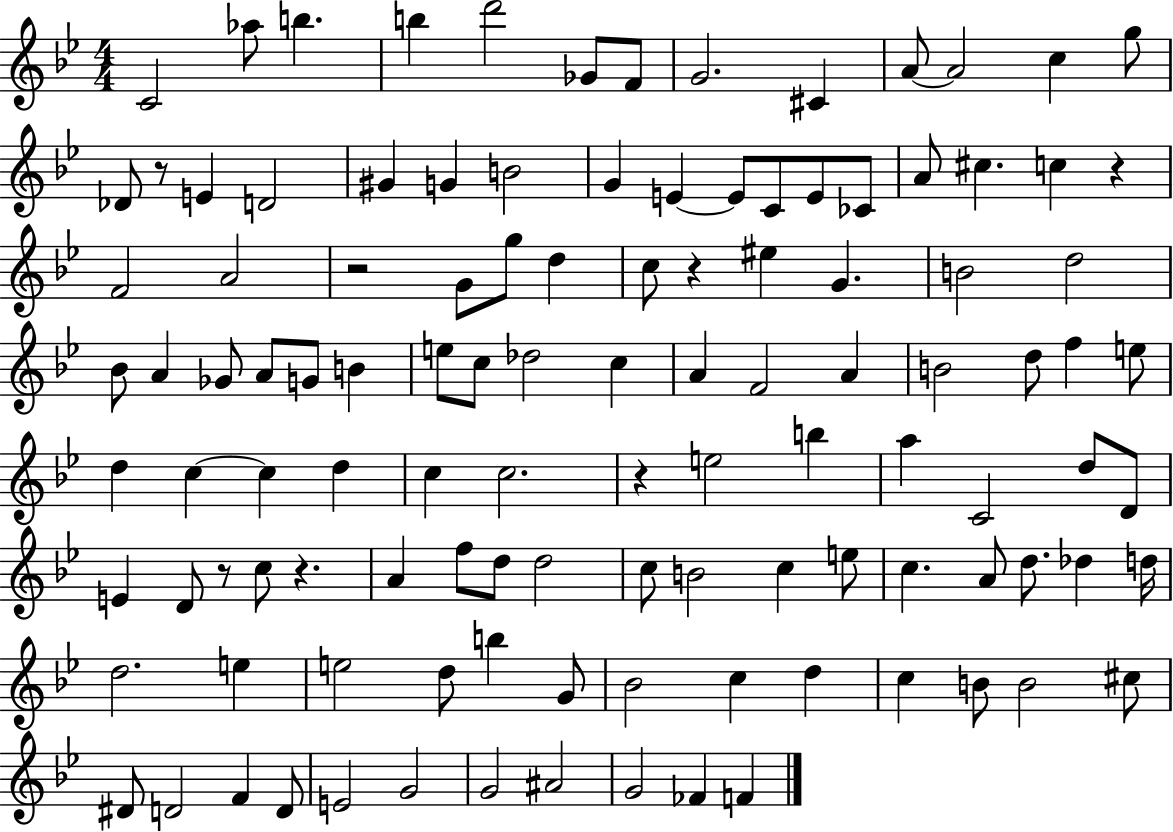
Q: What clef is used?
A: treble